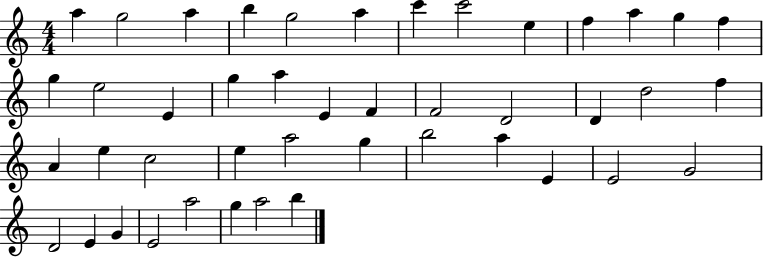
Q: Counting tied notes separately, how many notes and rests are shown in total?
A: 44